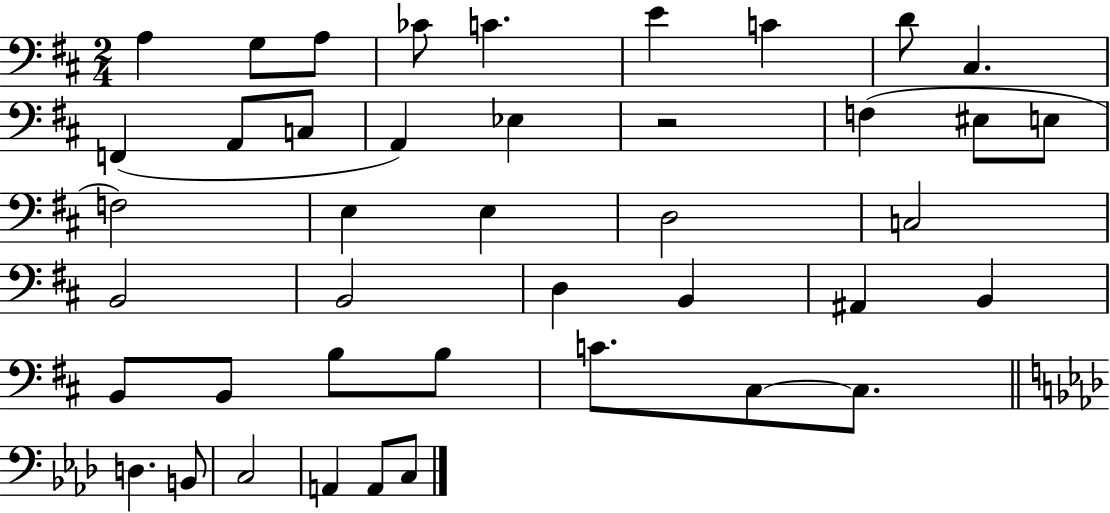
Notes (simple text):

A3/q G3/e A3/e Cb4/e C4/q. E4/q C4/q D4/e C#3/q. F2/q A2/e C3/e A2/q Eb3/q R/h F3/q E#3/e E3/e F3/h E3/q E3/q D3/h C3/h B2/h B2/h D3/q B2/q A#2/q B2/q B2/e B2/e B3/e B3/e C4/e. C#3/e C#3/e. D3/q. B2/e C3/h A2/q A2/e C3/e